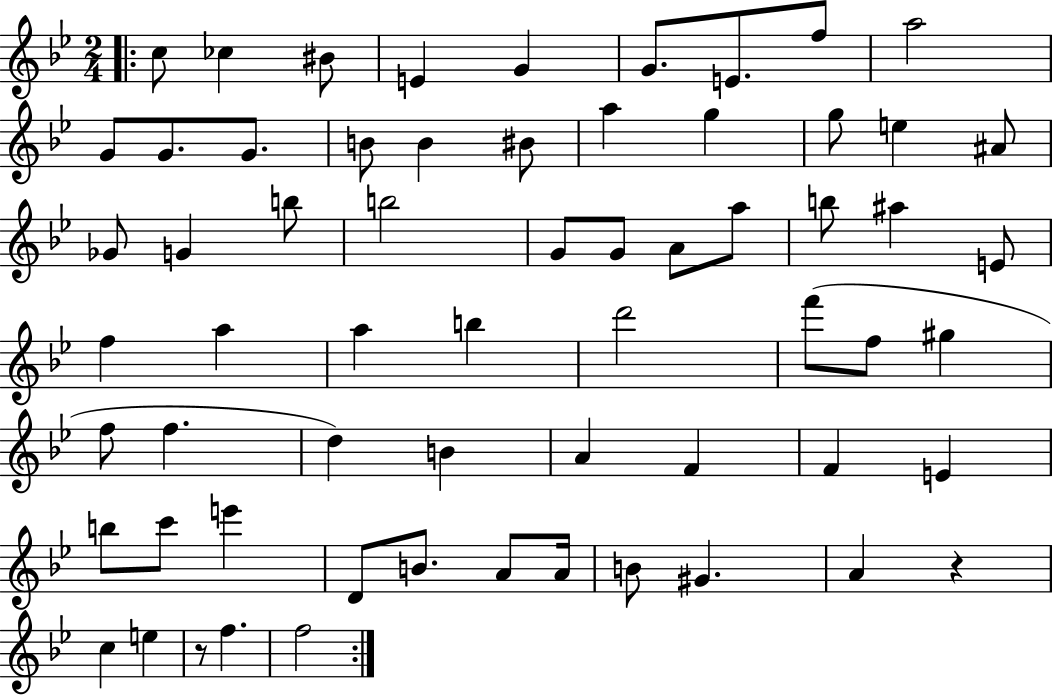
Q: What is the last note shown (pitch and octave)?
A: F5